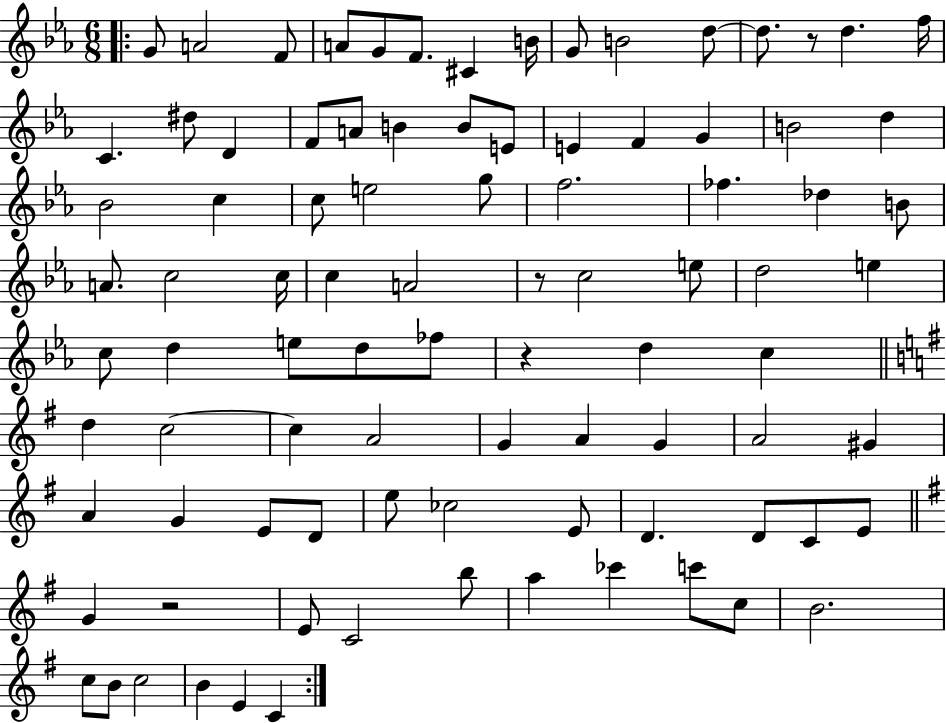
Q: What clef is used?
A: treble